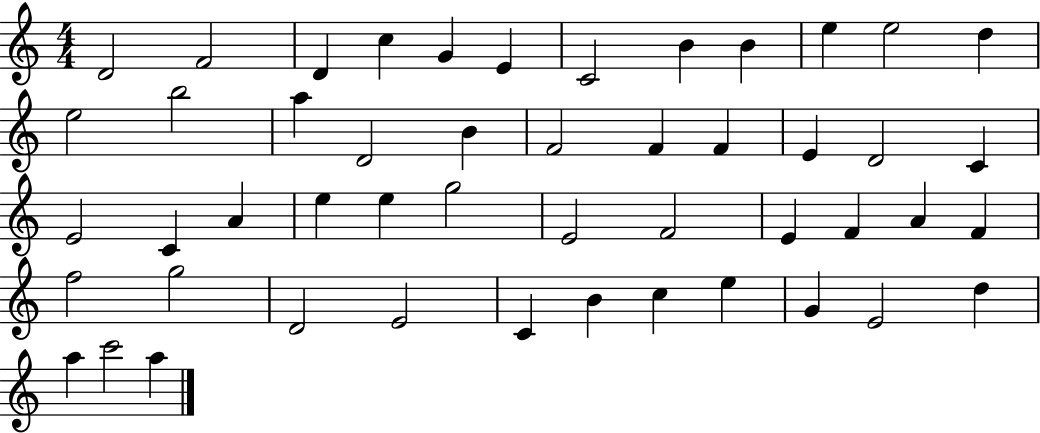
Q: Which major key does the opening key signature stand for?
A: C major